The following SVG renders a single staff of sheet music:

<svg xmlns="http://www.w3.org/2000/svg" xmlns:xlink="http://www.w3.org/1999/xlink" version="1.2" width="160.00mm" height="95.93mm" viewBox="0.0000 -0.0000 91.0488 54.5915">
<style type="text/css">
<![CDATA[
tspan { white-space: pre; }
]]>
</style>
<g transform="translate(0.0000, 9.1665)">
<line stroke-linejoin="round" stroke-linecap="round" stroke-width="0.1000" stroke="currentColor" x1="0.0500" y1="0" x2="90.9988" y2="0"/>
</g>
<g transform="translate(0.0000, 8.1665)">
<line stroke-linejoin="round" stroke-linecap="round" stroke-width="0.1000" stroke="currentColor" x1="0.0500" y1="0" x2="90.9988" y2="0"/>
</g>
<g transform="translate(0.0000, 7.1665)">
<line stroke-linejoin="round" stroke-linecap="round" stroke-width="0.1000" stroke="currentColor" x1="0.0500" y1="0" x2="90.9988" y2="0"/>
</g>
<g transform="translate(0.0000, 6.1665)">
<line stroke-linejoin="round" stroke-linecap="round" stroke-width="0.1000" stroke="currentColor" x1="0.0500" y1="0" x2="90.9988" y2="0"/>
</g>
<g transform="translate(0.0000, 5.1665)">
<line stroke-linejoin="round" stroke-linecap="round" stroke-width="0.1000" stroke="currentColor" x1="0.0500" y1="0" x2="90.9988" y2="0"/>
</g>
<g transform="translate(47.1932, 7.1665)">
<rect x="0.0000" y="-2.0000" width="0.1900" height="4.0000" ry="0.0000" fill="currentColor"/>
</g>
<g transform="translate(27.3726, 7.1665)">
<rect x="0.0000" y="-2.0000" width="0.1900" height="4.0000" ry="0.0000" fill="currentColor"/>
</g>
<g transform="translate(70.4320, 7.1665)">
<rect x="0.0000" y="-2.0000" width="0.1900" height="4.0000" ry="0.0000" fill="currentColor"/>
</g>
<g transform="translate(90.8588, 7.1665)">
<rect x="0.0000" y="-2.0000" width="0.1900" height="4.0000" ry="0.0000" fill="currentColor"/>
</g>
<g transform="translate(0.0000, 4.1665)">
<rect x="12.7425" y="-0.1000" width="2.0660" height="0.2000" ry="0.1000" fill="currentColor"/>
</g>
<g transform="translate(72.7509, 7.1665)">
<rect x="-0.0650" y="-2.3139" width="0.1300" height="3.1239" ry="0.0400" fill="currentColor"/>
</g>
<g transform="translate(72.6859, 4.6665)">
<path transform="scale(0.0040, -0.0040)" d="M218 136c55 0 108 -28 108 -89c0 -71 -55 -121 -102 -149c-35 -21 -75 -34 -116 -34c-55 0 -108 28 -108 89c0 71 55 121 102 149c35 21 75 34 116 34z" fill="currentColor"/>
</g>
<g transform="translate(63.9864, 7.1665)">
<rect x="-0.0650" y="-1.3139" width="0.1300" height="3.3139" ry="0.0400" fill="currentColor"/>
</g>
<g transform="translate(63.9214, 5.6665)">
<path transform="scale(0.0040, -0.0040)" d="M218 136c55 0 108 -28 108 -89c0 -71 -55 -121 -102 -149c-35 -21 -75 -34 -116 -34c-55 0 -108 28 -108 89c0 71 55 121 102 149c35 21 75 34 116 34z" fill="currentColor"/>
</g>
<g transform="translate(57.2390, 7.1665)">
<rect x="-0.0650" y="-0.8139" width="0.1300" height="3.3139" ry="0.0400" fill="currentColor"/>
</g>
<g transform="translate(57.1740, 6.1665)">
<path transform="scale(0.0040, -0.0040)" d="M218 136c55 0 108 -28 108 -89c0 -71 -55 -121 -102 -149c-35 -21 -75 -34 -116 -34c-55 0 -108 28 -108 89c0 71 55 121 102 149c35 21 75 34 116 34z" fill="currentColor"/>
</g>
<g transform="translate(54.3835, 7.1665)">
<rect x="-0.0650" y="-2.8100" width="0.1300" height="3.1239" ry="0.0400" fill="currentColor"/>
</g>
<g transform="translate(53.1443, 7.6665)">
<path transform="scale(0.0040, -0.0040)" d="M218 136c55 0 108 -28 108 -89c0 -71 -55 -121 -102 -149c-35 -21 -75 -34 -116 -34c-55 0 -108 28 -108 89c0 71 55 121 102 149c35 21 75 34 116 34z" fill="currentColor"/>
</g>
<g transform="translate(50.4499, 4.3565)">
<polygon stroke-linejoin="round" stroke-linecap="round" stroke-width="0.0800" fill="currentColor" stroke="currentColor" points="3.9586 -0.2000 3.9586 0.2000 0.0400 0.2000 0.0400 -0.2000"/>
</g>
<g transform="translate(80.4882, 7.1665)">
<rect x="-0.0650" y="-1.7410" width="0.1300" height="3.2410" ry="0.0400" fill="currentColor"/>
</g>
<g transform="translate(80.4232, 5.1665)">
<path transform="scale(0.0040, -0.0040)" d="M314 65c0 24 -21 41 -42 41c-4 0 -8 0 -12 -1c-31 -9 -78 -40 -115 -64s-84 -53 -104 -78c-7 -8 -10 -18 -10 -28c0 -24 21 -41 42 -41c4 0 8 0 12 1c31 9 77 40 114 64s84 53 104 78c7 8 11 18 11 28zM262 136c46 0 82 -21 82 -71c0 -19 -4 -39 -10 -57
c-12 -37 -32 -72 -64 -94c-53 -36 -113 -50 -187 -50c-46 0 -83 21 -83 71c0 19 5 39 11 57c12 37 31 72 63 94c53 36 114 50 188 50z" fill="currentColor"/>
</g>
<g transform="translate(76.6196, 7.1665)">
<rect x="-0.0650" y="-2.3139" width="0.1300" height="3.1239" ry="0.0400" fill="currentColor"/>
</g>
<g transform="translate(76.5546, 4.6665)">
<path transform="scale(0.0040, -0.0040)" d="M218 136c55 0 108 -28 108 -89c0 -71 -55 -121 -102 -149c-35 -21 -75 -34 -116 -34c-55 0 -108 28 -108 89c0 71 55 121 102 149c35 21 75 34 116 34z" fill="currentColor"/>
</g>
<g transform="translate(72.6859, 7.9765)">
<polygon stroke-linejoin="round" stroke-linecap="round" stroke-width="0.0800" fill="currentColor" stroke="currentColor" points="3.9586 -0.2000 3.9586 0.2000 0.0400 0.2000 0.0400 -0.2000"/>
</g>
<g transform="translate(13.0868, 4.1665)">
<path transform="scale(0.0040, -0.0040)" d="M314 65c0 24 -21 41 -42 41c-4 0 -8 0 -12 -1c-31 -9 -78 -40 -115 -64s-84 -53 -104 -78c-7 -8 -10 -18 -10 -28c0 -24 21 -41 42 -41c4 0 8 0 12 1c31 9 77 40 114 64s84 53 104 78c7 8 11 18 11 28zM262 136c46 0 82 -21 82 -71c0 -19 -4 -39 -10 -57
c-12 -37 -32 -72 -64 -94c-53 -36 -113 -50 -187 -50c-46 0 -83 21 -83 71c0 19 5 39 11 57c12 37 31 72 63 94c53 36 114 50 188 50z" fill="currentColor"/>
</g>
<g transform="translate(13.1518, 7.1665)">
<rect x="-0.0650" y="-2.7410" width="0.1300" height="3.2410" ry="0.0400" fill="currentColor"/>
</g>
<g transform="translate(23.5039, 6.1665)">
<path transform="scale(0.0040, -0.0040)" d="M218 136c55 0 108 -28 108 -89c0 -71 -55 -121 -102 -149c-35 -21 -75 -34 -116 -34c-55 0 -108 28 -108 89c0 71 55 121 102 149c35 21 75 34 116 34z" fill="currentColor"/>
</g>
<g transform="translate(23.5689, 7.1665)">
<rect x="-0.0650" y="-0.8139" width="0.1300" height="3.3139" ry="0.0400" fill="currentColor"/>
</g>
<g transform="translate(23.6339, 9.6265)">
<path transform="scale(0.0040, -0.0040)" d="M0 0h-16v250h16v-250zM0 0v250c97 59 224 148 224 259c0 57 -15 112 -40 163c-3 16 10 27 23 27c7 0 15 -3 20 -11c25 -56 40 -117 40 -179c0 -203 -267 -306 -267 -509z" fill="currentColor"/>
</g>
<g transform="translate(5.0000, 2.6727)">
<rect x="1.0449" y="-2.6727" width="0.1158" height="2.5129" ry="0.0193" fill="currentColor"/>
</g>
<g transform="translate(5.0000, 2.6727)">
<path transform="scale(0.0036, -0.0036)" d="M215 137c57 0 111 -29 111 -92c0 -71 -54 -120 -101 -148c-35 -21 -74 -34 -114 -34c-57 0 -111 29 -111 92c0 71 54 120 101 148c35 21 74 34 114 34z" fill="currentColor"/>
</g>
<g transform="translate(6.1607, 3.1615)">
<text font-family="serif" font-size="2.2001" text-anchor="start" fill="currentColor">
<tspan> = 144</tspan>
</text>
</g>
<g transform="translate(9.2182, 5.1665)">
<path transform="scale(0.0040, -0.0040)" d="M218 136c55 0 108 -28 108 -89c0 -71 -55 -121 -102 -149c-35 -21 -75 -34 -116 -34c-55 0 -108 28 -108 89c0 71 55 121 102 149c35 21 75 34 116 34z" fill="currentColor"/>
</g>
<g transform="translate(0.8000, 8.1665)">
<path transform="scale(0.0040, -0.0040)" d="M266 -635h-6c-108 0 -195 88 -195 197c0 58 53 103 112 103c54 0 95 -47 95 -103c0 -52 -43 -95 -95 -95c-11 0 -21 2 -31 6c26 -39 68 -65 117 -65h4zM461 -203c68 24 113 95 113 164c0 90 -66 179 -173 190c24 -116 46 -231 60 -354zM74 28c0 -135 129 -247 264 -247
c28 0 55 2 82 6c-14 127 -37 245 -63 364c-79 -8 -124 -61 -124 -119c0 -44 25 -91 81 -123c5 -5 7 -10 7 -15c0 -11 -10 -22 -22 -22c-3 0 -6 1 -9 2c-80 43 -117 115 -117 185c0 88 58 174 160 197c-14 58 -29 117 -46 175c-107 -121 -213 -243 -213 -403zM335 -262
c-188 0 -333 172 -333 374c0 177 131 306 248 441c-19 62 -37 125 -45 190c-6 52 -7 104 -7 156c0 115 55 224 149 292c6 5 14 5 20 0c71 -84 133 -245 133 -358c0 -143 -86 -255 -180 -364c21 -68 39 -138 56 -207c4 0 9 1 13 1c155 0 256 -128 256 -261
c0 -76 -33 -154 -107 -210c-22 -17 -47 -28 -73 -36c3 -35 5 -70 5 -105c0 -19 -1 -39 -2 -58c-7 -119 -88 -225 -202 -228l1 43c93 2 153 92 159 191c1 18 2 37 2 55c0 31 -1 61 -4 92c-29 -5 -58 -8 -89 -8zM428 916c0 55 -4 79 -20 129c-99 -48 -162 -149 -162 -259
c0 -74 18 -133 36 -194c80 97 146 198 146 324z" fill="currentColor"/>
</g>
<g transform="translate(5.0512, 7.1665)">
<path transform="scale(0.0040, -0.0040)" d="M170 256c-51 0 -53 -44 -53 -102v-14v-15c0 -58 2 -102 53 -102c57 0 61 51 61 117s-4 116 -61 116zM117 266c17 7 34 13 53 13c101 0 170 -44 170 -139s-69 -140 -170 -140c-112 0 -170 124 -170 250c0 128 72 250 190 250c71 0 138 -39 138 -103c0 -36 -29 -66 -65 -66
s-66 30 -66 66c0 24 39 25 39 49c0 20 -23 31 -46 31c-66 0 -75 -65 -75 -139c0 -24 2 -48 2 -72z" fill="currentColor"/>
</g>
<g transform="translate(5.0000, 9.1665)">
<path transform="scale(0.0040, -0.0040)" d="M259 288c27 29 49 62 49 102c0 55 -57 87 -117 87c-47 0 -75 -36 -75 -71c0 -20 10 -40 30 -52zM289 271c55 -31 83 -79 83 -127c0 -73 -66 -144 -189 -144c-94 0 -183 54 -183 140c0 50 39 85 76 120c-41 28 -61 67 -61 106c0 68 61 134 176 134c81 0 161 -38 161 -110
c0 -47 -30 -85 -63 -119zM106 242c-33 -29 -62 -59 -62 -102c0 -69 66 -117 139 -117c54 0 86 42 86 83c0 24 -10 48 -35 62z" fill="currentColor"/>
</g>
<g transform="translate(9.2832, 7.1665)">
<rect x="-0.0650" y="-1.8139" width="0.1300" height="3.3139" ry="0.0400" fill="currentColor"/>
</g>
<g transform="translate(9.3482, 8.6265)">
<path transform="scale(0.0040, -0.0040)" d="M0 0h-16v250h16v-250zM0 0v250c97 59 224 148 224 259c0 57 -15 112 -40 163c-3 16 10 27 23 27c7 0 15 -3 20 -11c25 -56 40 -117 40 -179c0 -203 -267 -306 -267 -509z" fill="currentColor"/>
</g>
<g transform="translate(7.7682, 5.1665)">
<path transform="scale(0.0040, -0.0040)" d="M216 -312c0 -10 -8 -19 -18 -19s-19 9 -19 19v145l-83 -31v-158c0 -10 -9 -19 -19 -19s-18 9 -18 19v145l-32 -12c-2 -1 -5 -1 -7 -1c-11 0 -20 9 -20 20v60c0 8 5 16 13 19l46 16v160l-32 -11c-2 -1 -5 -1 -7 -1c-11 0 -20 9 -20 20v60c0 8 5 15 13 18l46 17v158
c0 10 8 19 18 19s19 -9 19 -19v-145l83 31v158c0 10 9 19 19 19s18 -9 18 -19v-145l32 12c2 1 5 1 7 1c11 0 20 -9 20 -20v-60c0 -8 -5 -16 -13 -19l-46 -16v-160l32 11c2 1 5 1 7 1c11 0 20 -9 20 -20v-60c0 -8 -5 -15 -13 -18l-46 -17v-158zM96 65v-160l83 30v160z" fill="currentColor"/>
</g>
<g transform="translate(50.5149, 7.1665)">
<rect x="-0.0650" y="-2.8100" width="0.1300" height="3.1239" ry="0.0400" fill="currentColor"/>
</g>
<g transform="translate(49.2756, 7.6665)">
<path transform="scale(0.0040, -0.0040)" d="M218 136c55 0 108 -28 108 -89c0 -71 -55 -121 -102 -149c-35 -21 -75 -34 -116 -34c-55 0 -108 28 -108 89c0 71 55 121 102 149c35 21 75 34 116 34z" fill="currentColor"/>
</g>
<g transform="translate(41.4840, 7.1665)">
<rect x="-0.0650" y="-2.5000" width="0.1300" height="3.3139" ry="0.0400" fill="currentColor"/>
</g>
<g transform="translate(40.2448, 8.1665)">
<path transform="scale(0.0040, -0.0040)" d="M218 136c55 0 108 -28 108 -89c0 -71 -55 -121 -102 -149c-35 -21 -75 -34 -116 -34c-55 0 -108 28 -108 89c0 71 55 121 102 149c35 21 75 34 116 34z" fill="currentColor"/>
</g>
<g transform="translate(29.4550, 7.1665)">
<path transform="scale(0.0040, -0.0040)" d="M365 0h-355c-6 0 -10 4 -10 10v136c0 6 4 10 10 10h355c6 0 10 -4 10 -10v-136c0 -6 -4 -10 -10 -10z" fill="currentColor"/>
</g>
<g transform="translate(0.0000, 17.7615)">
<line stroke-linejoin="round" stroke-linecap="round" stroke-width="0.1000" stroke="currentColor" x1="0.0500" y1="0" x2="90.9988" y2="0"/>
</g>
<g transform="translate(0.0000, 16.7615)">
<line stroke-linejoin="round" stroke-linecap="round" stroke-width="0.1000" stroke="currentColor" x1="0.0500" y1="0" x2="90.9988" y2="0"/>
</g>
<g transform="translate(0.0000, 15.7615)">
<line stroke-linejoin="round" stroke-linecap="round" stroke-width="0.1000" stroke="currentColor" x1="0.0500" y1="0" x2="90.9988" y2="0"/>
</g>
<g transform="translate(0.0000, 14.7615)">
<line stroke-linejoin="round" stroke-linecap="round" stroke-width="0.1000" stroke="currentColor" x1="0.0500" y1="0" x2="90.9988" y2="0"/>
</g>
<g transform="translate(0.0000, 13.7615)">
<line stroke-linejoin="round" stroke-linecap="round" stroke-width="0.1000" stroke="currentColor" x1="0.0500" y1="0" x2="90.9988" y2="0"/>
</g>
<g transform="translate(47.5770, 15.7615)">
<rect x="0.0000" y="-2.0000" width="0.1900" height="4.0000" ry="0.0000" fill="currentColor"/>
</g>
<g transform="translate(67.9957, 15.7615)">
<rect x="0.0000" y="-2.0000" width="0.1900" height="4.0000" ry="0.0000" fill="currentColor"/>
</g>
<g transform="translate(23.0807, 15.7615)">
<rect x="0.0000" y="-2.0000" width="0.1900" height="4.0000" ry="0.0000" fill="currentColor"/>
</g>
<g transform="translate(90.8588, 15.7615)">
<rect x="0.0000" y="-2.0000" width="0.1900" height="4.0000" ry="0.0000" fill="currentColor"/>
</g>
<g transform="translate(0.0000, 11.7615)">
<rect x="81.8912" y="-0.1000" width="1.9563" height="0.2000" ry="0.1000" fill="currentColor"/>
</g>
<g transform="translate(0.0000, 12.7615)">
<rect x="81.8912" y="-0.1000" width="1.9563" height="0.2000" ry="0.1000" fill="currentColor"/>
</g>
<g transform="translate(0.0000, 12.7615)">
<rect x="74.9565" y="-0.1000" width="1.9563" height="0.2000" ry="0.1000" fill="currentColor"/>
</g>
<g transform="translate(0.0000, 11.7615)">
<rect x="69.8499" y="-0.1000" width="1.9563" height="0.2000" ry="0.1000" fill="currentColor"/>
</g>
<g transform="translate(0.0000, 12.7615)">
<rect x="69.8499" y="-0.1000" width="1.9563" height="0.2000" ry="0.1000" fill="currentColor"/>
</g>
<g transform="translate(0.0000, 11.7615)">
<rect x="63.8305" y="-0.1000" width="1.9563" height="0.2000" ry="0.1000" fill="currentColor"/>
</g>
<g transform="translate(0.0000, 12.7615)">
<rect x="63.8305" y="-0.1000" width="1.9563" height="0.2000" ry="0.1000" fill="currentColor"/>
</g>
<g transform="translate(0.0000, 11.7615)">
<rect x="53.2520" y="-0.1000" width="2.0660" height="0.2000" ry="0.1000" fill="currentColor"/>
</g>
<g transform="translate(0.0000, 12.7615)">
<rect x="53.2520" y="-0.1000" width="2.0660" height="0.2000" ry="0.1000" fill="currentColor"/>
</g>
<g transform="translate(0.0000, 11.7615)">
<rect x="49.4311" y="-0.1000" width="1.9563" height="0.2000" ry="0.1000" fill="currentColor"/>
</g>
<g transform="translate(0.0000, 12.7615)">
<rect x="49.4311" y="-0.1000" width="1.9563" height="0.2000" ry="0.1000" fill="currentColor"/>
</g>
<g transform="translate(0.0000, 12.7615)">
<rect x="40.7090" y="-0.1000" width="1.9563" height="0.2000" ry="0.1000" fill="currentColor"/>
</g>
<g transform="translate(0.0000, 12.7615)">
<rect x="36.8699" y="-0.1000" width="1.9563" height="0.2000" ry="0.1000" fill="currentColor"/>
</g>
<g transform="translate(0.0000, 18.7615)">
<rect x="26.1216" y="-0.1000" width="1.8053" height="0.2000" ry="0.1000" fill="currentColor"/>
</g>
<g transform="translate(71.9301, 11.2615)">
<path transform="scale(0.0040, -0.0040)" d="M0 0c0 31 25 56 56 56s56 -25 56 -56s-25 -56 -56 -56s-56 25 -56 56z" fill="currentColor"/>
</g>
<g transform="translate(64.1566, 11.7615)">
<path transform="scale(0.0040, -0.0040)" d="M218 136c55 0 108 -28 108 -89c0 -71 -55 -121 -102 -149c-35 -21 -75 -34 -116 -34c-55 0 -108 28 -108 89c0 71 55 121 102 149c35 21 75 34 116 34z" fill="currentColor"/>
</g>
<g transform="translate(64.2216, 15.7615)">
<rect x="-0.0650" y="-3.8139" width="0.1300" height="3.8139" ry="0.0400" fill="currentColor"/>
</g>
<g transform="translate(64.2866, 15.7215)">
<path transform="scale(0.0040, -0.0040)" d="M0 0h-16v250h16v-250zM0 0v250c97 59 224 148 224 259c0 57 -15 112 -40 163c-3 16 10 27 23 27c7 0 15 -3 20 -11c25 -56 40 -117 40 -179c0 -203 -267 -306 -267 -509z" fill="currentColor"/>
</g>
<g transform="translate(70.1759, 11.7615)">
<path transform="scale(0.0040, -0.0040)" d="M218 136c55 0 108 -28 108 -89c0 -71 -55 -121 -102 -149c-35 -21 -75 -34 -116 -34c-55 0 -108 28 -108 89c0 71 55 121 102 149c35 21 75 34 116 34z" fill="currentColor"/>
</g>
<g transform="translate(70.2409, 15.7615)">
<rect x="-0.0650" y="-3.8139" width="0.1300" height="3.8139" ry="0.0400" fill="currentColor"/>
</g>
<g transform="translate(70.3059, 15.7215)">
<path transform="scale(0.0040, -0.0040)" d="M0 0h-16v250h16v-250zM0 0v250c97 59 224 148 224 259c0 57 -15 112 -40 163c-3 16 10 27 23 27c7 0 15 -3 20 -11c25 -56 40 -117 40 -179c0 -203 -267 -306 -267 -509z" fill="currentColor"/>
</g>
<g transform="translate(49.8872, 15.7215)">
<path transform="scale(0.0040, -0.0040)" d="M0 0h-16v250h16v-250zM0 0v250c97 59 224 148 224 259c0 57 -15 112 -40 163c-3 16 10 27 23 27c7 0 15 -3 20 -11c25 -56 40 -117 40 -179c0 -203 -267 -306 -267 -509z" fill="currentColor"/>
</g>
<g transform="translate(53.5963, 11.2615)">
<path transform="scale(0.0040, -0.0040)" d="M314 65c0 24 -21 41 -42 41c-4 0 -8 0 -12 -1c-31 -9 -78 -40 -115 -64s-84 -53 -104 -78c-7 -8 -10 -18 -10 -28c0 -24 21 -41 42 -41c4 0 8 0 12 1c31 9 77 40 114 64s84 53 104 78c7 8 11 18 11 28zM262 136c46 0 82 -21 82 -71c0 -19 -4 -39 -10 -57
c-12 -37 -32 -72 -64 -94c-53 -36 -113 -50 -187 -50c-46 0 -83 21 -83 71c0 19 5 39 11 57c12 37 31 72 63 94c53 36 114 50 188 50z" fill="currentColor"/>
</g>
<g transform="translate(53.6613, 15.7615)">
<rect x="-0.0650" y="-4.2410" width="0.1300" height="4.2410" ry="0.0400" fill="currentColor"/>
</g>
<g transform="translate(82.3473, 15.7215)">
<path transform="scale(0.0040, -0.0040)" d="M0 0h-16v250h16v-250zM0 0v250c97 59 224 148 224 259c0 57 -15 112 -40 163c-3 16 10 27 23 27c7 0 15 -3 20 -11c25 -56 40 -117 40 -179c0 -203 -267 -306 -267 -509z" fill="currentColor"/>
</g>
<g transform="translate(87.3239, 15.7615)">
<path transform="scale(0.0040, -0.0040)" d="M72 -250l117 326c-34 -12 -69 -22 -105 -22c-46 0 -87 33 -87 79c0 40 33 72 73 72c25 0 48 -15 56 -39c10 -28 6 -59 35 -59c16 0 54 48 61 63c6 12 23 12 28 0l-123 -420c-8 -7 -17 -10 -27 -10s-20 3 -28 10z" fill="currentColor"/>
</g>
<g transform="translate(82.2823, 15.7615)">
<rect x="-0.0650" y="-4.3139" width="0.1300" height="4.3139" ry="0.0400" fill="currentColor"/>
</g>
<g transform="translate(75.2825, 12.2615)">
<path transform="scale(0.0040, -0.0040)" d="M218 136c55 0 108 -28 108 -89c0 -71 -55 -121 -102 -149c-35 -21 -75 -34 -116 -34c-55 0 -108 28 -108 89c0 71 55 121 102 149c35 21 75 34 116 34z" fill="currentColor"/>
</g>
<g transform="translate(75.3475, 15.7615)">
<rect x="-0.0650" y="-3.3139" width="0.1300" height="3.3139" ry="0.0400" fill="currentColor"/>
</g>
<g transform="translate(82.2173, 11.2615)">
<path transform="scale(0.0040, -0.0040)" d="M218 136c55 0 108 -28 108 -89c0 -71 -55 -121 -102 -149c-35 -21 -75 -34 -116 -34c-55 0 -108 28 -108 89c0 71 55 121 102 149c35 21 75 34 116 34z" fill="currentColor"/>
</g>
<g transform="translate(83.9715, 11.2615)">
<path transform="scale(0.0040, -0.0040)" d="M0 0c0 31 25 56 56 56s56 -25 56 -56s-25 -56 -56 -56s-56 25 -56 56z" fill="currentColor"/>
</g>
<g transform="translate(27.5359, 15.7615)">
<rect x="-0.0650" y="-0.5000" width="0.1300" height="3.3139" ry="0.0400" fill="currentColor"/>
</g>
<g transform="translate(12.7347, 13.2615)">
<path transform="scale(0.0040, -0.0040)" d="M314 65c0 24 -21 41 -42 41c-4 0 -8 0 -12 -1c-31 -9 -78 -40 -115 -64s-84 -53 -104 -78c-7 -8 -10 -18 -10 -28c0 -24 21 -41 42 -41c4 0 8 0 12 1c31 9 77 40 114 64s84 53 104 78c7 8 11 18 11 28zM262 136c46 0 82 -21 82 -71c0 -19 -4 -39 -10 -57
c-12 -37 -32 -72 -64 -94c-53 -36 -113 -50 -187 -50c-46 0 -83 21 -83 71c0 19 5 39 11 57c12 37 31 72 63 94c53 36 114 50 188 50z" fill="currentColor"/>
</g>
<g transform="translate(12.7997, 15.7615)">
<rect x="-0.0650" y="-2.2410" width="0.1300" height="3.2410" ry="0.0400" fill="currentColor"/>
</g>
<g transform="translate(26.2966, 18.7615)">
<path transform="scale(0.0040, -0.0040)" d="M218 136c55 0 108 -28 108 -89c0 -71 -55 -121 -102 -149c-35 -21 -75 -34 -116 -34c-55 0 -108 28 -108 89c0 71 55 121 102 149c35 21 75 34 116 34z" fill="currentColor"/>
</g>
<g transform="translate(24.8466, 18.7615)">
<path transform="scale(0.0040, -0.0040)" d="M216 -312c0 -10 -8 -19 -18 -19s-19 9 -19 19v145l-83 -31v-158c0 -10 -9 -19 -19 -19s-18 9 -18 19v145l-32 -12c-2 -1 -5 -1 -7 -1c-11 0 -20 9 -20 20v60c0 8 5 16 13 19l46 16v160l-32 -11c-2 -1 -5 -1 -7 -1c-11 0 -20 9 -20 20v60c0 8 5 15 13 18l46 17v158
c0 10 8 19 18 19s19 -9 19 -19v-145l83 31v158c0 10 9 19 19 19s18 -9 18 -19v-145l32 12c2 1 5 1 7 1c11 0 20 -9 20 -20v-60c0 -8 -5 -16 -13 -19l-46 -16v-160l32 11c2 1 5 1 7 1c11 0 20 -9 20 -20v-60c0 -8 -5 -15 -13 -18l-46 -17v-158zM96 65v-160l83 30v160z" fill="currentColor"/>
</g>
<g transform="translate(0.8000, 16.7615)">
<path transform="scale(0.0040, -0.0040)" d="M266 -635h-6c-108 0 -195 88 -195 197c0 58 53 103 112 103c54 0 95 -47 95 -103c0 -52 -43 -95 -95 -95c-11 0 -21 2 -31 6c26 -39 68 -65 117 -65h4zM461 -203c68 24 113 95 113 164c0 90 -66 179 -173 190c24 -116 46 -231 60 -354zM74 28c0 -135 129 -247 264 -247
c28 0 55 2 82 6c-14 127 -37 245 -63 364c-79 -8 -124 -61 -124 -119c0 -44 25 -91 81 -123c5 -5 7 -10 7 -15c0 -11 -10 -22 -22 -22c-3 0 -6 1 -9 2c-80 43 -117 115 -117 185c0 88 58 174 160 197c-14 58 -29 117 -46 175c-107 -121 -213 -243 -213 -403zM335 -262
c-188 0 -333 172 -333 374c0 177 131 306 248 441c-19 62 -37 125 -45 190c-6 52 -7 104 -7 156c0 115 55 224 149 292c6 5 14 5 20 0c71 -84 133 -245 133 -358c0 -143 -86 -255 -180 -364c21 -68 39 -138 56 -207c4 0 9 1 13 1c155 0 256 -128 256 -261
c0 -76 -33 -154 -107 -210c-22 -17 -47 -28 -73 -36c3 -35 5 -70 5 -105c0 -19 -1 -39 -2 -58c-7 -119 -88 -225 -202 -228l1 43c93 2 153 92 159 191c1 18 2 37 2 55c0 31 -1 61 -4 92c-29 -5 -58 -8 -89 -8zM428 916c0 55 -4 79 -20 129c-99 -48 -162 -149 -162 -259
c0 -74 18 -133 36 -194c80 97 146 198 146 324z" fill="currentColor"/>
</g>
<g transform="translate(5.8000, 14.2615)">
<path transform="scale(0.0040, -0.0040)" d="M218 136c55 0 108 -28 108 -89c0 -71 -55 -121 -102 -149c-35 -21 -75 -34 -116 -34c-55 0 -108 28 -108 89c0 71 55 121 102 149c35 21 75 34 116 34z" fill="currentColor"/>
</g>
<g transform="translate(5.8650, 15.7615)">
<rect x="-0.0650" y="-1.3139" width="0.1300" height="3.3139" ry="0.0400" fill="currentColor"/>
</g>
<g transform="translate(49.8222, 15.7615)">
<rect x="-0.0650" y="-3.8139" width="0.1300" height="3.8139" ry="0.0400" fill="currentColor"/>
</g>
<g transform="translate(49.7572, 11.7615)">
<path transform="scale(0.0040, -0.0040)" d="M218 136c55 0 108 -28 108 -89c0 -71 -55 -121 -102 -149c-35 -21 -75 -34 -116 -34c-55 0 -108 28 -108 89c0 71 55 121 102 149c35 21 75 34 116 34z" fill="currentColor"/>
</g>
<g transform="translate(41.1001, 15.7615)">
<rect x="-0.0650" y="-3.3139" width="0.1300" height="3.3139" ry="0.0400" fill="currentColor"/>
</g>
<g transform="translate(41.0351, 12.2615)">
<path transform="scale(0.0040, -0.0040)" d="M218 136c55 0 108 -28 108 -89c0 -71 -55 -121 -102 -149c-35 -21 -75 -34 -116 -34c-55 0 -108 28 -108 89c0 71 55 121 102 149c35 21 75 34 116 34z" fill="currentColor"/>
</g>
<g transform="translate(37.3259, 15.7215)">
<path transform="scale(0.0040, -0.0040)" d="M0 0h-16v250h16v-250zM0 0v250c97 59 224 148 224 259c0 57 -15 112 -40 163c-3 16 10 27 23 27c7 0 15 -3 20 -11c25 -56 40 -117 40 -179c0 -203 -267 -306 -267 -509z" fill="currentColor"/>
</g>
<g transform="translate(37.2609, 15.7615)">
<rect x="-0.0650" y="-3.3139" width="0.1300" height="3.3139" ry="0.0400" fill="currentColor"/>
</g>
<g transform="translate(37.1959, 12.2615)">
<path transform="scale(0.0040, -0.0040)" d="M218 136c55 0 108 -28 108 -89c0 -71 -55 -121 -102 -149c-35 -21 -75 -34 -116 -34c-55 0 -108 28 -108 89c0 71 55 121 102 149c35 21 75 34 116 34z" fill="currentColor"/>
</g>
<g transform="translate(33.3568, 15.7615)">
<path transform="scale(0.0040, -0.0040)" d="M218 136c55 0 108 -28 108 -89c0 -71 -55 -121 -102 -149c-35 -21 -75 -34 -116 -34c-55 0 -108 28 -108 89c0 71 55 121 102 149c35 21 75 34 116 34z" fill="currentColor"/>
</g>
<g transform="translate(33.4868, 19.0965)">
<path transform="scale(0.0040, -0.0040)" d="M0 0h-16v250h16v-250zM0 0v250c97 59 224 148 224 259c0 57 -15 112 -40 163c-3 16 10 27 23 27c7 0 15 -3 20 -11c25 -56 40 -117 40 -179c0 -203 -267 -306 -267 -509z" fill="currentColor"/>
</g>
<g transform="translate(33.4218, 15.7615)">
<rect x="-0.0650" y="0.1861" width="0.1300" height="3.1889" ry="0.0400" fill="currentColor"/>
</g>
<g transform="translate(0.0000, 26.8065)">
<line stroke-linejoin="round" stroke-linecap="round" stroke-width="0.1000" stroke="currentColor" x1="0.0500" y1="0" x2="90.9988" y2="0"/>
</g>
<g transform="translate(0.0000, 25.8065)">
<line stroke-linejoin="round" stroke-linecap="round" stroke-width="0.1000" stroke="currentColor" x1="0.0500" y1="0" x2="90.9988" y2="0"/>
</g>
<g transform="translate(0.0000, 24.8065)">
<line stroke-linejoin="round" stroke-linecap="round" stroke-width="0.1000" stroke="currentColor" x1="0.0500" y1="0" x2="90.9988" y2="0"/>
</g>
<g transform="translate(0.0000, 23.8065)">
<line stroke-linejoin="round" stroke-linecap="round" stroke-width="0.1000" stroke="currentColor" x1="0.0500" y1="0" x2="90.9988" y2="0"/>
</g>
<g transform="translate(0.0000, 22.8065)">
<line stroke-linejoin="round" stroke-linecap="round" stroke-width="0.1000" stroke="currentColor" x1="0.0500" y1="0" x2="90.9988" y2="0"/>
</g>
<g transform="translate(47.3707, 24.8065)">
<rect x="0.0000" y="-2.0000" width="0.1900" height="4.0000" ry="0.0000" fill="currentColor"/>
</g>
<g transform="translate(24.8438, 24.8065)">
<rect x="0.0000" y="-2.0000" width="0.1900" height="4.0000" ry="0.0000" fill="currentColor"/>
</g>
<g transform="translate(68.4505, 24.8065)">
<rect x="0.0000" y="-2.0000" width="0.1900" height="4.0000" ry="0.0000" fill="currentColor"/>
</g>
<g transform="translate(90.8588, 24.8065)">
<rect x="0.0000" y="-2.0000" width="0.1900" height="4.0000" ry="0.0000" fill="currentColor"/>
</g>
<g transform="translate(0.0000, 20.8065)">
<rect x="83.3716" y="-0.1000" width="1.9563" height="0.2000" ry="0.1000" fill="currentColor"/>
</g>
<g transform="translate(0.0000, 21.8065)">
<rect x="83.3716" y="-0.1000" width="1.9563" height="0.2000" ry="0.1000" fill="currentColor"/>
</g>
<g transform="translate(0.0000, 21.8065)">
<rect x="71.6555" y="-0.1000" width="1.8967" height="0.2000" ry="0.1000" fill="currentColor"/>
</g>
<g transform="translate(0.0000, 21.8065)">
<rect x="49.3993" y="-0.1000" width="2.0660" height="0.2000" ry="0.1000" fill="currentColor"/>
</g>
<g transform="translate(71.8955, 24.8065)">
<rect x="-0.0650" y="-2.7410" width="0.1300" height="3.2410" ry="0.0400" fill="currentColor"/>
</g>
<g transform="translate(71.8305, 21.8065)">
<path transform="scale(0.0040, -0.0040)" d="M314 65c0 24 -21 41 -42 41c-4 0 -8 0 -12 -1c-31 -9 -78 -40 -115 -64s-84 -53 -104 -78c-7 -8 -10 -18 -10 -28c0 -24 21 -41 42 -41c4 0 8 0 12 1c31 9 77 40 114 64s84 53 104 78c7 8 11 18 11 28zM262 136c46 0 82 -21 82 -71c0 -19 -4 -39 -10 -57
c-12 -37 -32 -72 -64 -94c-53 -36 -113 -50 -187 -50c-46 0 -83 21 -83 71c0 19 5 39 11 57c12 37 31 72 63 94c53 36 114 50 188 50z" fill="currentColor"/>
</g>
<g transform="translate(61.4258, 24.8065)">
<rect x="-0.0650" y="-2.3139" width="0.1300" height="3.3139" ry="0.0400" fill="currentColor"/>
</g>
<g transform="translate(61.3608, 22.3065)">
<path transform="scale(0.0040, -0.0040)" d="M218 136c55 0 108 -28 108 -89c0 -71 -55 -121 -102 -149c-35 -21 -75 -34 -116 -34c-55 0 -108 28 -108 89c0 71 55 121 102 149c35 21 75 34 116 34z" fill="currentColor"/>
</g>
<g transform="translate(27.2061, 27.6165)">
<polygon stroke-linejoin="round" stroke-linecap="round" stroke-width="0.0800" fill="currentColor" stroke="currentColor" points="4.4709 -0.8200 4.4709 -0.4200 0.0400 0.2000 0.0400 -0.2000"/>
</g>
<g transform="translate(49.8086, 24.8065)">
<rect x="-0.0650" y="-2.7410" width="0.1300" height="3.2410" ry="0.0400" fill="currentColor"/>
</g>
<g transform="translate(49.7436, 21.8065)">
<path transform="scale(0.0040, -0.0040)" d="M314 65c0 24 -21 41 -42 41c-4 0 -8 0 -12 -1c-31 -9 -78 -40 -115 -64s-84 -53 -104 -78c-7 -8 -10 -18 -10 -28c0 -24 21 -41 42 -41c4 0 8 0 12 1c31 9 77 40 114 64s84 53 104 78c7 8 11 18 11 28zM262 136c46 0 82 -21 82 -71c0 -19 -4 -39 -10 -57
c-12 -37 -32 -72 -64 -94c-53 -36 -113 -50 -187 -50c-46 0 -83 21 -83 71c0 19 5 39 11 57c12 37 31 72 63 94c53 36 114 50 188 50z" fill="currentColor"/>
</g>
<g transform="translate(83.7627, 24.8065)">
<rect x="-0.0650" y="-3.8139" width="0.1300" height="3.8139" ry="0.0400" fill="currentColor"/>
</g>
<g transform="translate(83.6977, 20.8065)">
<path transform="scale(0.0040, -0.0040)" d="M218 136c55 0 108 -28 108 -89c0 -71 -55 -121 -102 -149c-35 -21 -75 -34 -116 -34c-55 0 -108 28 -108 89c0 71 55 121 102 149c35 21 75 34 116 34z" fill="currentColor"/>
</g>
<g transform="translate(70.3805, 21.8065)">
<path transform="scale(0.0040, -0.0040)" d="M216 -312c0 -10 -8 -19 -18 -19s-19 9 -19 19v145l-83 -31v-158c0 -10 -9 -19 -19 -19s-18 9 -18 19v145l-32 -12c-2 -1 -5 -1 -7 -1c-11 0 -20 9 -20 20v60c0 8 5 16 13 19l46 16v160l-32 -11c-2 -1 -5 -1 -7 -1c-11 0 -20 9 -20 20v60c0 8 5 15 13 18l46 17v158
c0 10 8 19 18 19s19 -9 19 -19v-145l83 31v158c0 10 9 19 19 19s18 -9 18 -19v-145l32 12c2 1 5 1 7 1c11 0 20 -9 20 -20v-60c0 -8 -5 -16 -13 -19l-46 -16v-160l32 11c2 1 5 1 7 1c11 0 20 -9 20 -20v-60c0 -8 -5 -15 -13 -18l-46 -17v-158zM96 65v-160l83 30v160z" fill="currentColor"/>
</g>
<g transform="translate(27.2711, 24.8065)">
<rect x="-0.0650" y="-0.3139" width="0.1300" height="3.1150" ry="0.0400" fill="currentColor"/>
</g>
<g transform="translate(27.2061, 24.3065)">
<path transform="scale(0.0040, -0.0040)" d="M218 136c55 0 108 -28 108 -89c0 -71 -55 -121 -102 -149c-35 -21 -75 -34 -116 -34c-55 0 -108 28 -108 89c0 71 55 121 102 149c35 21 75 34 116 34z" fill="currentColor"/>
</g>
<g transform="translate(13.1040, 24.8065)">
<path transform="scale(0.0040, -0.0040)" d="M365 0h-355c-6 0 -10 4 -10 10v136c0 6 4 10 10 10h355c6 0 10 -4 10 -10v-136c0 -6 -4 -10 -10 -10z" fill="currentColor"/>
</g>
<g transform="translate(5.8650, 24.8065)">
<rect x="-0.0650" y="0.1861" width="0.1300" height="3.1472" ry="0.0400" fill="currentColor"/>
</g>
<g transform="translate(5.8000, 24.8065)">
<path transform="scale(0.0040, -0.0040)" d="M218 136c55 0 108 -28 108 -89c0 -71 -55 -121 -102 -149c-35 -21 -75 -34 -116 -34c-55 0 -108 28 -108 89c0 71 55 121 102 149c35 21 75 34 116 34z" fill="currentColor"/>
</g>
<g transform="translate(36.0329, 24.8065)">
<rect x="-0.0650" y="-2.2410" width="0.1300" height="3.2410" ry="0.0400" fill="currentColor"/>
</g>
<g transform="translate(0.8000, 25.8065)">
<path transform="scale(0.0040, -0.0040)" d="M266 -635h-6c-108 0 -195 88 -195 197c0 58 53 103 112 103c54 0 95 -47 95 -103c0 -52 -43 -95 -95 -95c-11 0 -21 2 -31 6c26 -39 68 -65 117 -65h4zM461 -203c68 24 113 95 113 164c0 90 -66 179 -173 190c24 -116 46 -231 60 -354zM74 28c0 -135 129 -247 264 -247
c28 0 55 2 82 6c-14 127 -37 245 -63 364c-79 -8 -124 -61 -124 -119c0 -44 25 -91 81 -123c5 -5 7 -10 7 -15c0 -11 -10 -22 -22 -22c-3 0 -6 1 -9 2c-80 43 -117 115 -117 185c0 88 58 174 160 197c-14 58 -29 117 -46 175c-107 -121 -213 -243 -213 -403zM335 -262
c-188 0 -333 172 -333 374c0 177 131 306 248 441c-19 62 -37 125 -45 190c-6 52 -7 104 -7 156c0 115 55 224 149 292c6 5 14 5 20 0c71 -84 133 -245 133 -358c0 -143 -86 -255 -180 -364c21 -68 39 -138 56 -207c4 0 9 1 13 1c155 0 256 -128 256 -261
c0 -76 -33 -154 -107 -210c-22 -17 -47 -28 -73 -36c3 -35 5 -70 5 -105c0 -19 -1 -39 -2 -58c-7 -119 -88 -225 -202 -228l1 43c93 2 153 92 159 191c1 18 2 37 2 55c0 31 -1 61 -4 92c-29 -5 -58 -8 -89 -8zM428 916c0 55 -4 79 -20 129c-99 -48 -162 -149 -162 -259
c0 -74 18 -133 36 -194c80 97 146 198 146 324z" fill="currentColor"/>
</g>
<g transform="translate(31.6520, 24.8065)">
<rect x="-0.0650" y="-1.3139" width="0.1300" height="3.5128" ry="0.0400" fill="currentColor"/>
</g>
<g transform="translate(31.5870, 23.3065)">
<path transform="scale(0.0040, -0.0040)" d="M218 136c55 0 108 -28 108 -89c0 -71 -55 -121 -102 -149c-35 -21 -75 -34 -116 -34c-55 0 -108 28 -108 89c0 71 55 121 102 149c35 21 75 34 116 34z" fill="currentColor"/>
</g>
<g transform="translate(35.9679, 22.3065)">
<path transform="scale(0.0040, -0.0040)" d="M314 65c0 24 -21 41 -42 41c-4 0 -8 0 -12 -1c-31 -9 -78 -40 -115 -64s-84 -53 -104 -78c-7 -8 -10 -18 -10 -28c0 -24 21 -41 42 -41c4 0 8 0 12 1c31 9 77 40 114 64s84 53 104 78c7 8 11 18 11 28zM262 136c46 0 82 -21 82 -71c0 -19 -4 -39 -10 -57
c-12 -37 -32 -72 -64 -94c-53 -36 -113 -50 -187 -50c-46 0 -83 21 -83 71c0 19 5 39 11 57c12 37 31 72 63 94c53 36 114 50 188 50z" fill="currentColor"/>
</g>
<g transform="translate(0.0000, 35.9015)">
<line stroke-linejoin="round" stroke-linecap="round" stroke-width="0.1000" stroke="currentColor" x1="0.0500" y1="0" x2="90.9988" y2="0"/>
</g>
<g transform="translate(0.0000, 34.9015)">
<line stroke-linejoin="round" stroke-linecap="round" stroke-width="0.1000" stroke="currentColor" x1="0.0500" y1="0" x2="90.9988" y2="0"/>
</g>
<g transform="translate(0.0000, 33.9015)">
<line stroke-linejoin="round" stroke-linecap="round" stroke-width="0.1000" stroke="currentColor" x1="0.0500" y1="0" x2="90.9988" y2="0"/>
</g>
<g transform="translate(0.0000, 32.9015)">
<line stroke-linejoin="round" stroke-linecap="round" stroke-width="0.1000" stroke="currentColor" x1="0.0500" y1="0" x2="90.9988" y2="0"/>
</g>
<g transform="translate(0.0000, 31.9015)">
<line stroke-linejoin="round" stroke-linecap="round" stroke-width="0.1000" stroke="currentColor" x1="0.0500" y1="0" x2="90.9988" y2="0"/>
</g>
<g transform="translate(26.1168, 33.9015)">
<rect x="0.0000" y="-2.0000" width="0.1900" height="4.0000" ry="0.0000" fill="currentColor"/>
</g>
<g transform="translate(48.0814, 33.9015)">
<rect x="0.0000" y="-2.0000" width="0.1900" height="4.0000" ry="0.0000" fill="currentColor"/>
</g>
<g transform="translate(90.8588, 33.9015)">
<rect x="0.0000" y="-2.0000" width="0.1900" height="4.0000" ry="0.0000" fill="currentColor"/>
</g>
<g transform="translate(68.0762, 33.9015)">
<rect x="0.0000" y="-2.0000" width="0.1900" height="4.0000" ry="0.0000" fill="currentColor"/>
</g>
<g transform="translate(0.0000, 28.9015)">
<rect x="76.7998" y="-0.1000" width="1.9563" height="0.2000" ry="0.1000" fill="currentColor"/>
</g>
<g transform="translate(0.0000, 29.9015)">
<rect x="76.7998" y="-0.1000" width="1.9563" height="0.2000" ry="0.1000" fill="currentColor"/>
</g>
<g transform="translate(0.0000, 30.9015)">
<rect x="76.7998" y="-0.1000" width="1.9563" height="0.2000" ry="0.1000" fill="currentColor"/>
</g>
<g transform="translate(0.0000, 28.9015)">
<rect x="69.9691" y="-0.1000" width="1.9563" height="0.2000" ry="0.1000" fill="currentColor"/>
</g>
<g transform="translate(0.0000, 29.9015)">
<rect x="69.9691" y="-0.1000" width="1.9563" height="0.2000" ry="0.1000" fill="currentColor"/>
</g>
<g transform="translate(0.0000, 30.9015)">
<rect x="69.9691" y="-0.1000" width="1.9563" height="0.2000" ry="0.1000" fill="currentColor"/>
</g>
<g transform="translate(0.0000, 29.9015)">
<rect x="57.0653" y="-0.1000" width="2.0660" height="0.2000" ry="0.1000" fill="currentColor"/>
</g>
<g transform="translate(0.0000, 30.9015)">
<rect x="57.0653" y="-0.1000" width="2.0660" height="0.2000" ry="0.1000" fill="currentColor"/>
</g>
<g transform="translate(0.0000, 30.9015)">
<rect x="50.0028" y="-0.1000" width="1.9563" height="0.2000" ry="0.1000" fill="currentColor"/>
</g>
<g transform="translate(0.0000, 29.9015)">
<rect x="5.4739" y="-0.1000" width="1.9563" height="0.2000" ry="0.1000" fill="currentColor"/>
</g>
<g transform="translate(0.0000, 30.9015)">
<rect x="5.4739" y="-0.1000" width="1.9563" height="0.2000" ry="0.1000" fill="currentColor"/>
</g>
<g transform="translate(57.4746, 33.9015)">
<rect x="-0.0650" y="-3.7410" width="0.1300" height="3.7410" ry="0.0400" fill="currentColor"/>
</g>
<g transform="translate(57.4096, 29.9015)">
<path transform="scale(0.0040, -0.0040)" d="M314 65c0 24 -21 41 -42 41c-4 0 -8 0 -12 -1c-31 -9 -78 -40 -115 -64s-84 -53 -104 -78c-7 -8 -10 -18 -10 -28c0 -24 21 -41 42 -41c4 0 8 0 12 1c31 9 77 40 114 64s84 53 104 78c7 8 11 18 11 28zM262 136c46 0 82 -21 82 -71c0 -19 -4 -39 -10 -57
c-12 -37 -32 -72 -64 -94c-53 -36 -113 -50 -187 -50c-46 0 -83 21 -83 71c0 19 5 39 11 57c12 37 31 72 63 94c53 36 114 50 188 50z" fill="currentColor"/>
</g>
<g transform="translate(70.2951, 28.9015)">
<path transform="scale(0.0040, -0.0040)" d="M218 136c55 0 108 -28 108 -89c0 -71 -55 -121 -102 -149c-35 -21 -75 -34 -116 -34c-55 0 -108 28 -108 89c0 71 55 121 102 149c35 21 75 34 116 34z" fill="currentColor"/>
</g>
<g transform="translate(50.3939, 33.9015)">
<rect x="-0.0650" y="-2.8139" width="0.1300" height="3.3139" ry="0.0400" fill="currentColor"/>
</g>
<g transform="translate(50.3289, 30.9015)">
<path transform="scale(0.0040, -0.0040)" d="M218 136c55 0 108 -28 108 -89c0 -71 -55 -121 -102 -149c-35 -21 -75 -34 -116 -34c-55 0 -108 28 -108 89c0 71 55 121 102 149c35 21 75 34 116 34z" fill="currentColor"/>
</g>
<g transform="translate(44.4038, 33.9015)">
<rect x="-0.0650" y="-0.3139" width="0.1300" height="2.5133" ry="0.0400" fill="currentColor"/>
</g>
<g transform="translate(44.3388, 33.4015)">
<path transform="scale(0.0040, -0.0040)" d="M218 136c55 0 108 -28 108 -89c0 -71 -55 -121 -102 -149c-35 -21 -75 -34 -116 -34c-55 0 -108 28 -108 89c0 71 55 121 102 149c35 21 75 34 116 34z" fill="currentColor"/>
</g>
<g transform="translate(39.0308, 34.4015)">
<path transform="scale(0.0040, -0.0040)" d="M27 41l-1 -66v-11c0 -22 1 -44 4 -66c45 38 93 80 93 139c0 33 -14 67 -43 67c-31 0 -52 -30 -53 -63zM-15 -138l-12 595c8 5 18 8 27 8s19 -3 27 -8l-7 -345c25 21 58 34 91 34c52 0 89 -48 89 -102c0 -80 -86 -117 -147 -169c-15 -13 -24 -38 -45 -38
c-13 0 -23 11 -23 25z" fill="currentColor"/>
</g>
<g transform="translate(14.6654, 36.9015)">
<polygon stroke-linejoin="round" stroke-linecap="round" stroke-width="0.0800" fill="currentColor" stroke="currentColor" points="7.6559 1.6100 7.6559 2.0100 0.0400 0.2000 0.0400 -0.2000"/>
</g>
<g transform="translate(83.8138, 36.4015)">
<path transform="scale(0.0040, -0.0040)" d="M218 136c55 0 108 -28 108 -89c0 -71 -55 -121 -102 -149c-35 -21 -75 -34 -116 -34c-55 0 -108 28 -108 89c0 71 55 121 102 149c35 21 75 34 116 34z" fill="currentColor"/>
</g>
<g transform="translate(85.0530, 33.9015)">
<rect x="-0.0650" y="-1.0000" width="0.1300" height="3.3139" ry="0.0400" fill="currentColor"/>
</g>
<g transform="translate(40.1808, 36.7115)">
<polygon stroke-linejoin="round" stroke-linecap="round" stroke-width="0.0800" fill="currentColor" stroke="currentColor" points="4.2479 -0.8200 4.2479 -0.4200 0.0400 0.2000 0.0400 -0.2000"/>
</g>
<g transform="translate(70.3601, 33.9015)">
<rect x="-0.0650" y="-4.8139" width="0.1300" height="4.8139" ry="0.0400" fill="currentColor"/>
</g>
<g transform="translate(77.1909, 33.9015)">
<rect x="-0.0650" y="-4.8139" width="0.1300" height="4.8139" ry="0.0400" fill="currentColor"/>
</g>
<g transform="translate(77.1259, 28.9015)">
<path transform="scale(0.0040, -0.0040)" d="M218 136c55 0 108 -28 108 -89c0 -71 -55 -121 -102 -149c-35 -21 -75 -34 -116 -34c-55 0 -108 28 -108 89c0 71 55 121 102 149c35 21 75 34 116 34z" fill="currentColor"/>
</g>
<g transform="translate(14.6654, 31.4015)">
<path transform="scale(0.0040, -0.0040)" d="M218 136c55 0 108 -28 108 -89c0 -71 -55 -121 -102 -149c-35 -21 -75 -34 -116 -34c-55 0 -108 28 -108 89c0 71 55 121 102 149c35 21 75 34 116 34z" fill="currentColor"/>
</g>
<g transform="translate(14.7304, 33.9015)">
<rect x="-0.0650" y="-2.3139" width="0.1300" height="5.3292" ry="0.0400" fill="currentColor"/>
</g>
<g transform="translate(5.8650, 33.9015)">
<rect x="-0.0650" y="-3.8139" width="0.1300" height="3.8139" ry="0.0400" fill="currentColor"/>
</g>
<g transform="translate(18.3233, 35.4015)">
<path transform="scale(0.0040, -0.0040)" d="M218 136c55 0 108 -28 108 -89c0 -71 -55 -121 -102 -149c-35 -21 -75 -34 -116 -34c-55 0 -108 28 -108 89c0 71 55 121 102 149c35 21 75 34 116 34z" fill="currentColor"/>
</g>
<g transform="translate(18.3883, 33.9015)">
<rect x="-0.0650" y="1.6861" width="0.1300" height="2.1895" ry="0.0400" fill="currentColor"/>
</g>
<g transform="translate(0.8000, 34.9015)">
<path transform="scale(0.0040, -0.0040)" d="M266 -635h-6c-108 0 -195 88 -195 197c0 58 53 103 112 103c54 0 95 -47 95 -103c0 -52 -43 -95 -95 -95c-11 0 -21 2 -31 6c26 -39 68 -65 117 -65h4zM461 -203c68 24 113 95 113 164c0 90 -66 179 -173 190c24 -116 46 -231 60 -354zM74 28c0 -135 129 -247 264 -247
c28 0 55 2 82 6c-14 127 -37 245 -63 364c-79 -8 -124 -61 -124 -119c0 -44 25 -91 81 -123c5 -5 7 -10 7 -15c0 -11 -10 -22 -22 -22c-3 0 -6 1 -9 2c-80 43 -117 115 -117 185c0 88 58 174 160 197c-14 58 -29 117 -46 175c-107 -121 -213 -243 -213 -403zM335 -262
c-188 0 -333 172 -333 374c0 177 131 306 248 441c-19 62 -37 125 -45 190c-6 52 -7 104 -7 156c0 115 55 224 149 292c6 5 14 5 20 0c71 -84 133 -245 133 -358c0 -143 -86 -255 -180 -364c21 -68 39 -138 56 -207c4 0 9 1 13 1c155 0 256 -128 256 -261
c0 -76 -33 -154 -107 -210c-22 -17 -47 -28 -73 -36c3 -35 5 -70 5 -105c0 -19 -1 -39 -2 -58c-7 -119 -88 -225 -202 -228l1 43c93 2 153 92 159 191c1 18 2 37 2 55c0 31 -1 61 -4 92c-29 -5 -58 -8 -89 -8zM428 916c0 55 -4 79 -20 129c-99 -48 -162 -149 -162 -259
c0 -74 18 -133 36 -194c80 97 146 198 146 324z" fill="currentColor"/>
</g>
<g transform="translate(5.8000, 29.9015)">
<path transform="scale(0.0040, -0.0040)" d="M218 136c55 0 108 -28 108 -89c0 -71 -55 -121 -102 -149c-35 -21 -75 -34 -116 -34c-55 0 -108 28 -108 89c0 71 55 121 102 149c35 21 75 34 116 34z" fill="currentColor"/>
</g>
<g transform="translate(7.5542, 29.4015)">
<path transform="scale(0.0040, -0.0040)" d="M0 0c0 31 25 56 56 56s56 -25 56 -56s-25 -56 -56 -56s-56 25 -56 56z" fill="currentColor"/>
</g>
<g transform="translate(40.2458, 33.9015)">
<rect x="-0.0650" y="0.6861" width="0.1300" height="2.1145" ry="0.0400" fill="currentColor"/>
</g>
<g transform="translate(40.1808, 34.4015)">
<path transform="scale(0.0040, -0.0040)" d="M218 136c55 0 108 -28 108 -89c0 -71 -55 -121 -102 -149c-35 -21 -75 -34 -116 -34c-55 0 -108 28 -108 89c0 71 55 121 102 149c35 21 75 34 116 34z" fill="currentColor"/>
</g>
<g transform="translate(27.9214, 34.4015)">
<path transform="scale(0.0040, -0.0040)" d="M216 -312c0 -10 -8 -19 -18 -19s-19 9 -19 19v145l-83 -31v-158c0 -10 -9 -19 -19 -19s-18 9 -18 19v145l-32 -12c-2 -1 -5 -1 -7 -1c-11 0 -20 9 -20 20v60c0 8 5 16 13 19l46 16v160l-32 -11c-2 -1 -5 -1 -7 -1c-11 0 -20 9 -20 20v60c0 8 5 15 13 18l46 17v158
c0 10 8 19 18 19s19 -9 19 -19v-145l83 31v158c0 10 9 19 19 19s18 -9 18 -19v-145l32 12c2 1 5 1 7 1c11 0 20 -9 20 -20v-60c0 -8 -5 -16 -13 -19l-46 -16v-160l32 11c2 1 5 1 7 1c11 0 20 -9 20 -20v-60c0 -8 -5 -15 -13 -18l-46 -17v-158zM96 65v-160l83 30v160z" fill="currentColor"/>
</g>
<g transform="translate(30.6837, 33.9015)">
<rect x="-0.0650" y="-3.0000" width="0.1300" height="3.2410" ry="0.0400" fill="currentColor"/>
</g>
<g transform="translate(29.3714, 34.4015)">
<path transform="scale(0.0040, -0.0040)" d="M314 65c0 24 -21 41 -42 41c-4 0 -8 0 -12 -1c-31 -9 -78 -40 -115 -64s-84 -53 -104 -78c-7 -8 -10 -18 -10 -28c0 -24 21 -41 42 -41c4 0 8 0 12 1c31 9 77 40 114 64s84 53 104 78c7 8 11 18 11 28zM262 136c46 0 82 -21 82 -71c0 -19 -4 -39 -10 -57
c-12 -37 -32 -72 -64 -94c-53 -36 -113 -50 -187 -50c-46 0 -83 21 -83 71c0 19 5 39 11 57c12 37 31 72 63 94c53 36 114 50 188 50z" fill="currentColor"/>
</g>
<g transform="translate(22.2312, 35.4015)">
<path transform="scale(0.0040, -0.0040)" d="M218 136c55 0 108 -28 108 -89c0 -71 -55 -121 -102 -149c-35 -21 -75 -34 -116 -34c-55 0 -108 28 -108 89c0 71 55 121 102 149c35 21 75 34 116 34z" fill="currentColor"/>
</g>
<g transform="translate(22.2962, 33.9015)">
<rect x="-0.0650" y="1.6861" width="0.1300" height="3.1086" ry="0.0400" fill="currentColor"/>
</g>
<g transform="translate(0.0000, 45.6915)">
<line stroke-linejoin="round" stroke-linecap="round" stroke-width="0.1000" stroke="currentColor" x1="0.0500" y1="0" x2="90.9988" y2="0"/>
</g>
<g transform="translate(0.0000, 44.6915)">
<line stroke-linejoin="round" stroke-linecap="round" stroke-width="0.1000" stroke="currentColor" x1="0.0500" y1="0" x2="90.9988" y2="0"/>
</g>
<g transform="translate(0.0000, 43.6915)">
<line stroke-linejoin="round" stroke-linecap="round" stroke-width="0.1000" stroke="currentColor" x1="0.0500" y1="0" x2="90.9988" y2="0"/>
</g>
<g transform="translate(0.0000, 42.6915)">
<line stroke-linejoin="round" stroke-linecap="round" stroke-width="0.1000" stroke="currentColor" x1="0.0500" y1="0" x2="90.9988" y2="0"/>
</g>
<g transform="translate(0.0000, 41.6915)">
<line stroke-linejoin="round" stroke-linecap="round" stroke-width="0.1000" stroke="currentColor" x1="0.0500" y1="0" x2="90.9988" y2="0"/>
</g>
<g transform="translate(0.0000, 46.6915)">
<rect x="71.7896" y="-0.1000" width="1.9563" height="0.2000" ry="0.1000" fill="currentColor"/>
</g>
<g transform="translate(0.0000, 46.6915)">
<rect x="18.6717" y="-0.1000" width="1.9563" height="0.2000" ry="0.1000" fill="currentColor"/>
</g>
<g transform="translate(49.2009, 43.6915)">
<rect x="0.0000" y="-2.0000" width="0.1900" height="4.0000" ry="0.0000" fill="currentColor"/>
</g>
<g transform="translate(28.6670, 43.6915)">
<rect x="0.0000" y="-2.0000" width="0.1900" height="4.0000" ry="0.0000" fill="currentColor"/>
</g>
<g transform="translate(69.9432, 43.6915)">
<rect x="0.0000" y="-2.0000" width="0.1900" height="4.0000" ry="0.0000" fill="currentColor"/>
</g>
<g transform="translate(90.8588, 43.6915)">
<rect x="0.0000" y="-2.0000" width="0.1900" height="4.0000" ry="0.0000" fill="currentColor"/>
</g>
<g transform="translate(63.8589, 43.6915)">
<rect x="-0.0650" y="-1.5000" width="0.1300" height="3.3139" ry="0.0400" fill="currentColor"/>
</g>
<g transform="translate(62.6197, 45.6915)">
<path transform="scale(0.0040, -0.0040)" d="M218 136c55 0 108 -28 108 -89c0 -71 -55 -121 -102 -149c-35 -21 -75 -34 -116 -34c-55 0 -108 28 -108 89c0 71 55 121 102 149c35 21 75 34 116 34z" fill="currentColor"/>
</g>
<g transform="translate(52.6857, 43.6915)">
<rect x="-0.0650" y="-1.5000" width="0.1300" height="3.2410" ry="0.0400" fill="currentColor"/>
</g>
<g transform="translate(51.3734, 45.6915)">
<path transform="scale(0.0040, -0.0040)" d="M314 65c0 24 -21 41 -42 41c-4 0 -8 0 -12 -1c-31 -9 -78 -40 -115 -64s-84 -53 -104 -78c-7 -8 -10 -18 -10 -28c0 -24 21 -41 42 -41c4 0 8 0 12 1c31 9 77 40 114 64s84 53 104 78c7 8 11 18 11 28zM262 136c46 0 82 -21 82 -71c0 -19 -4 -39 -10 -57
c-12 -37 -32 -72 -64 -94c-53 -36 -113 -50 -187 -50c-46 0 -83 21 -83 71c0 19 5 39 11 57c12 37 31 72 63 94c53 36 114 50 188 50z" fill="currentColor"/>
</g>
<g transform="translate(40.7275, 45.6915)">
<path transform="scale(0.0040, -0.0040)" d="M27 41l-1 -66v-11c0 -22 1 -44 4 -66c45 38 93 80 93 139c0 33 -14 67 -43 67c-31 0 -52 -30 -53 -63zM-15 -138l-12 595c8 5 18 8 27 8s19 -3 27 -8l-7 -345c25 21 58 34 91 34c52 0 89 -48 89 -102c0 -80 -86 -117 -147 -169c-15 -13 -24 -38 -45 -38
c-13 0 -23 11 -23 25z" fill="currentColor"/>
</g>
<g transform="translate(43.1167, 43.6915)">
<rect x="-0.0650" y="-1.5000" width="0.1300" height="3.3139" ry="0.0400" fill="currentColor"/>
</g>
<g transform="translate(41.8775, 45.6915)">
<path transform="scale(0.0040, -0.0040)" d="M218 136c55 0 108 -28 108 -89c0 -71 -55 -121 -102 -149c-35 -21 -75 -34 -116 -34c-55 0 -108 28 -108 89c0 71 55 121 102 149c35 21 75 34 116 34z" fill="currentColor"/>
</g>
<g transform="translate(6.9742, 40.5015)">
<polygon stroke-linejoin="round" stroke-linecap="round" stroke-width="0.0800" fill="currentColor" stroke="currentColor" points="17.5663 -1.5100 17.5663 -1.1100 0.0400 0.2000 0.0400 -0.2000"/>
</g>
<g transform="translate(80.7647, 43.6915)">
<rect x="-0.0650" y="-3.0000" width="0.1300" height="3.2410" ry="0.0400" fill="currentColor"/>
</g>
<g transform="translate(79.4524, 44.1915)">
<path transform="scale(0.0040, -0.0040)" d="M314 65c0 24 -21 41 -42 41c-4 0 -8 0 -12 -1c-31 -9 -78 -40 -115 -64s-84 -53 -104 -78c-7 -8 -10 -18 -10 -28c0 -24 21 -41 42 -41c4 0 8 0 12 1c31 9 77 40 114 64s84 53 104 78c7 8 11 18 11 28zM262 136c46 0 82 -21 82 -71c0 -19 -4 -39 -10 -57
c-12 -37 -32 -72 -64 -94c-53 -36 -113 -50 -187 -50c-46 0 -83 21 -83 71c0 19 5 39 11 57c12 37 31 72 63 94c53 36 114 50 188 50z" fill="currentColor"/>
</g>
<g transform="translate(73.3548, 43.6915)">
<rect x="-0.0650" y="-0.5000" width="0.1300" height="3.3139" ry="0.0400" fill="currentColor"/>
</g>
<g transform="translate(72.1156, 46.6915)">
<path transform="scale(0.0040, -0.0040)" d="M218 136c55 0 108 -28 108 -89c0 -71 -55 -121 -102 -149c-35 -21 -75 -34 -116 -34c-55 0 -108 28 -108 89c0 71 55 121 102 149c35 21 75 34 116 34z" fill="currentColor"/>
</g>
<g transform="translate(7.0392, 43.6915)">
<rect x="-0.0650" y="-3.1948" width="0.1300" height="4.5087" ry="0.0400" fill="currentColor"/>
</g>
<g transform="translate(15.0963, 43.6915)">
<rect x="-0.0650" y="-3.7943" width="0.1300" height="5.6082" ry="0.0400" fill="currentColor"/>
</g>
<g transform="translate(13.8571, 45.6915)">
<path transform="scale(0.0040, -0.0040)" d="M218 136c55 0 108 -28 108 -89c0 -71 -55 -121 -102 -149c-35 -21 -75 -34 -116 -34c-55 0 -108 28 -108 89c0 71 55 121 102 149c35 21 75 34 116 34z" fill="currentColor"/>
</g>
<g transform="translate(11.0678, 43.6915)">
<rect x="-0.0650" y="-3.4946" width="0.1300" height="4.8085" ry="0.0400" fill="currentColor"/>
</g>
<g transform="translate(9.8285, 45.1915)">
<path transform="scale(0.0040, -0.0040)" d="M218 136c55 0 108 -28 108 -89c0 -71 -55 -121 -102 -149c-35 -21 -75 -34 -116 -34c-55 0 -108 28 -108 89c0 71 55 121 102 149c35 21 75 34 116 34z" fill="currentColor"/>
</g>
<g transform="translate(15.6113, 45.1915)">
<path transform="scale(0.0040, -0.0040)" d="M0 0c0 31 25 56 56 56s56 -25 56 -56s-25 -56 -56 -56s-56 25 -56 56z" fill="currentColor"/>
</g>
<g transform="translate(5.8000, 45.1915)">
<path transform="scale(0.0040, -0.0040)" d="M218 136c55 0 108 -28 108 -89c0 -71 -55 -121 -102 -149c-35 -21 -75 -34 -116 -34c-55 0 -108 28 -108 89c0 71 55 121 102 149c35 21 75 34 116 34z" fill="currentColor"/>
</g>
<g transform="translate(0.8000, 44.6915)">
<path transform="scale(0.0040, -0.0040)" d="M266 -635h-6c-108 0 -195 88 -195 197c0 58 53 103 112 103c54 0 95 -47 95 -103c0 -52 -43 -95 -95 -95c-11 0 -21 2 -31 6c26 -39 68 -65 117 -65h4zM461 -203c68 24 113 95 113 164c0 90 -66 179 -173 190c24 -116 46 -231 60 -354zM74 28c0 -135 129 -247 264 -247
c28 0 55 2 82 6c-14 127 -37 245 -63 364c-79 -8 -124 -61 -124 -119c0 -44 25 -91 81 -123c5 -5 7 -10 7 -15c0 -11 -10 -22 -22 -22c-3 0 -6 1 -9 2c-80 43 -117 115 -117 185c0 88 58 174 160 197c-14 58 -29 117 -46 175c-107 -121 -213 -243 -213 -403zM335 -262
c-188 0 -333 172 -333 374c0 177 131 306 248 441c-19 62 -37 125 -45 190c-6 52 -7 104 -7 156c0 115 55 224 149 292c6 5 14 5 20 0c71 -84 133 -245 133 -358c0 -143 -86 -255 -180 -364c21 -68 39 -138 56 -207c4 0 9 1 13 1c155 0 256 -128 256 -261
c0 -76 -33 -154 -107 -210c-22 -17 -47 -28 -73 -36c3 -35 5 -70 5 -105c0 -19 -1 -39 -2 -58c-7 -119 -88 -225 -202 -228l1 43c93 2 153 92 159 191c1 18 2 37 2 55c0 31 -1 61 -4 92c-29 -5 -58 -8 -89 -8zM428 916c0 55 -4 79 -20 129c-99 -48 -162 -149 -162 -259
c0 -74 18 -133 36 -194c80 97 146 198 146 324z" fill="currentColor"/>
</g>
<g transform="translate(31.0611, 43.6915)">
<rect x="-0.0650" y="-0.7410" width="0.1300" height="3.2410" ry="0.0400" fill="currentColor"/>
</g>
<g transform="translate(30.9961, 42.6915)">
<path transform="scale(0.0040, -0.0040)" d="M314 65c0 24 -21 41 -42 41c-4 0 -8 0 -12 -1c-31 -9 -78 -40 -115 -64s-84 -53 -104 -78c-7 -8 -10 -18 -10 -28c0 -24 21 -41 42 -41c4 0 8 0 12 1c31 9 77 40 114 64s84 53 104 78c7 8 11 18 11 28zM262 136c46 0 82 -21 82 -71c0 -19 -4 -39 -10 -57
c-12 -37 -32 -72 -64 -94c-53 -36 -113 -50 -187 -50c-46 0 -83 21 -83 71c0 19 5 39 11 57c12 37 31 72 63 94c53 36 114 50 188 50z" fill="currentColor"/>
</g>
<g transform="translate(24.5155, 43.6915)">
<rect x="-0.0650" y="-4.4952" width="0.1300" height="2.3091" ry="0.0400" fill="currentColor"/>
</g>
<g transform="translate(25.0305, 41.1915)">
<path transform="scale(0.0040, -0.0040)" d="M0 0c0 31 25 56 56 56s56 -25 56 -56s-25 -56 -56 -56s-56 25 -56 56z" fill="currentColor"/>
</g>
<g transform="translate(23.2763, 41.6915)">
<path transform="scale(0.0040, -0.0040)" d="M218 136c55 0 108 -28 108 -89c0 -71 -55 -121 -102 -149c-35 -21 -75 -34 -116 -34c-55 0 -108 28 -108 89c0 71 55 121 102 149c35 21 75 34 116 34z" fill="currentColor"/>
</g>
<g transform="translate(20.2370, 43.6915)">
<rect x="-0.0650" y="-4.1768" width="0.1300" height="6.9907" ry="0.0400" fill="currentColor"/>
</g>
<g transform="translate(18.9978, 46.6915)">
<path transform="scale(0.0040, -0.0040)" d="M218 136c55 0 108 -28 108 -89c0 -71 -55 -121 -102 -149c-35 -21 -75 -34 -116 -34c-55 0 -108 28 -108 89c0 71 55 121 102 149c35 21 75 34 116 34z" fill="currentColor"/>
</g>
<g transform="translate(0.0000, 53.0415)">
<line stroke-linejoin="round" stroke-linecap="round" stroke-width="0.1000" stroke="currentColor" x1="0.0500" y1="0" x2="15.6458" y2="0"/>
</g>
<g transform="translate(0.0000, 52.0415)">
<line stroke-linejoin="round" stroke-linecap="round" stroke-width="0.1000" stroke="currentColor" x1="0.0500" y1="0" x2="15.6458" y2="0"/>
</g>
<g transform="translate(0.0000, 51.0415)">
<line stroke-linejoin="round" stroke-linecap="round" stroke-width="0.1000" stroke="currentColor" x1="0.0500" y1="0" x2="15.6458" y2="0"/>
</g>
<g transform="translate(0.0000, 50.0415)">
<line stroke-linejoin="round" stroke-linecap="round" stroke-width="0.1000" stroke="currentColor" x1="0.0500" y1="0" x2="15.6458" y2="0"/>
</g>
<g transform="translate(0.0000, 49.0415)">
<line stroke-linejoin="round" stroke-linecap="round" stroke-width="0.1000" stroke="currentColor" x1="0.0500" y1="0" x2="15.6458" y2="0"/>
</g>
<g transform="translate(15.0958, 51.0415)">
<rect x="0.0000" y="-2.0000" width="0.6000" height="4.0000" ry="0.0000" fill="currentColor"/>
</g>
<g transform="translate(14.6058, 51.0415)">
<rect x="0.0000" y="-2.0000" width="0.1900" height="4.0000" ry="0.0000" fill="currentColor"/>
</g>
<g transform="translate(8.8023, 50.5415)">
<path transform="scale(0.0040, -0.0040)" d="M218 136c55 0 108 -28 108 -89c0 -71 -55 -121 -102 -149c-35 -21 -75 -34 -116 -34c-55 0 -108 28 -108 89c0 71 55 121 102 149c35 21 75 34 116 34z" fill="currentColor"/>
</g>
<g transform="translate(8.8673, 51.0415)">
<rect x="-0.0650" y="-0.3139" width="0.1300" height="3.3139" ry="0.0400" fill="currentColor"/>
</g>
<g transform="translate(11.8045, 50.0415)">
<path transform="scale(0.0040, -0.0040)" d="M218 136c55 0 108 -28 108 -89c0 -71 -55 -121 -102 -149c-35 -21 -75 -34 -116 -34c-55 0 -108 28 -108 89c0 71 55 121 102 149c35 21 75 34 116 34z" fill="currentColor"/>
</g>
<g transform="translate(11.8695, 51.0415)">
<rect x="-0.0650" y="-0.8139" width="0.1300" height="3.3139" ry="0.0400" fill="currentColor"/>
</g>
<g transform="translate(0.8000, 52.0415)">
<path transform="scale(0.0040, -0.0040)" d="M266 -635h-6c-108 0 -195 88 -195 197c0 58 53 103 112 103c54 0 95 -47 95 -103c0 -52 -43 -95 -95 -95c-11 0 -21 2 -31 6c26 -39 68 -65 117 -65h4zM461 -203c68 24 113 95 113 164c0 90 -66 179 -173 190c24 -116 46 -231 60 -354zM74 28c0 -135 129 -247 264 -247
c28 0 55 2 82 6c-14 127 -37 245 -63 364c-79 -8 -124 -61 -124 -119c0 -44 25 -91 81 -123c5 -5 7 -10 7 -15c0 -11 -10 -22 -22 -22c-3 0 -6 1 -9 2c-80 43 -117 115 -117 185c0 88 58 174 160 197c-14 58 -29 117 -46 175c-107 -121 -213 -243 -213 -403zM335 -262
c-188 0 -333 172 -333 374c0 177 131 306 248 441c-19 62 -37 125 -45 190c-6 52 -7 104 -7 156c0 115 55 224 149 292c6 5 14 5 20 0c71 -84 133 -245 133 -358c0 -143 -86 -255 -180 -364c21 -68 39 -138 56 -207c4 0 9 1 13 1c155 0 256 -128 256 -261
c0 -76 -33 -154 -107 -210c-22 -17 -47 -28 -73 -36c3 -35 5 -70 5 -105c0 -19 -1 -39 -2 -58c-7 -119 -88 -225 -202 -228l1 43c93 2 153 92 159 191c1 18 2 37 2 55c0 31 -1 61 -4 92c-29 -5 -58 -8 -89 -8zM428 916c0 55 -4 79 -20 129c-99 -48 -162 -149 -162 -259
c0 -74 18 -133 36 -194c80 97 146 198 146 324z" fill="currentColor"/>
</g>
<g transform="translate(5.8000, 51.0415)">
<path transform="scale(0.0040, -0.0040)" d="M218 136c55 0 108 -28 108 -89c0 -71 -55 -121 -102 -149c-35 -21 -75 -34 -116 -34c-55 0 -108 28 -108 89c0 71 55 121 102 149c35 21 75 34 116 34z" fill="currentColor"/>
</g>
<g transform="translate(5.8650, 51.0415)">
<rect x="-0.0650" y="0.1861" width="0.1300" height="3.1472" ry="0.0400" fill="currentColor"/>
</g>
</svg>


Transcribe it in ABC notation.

X:1
T:
M:6/8
L:1/8
Q:1/4=144
K:C
^f a4 d | z4 G2 | A A d2 e2 | g g f4 |
e2 g4 | ^C2 B b b2 | c' d'4 c' | c'3/2 b2 d'3/2 z |
B2 z4 | c e g4 | a4 g2 | ^a4 c'2 |
c'3 g F F | ^A4 _A c | a2 c'4 | e'2 e'2 D2 |
F F E3/2 C f3/2 | d4 _E2 | E4 E2 | C2 A4 |
B2 c2 d2 |]